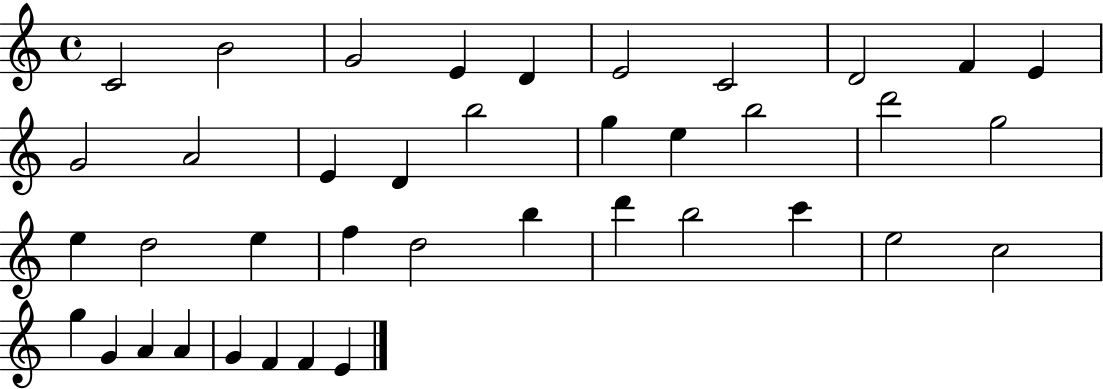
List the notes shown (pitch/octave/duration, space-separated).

C4/h B4/h G4/h E4/q D4/q E4/h C4/h D4/h F4/q E4/q G4/h A4/h E4/q D4/q B5/h G5/q E5/q B5/h D6/h G5/h E5/q D5/h E5/q F5/q D5/h B5/q D6/q B5/h C6/q E5/h C5/h G5/q G4/q A4/q A4/q G4/q F4/q F4/q E4/q